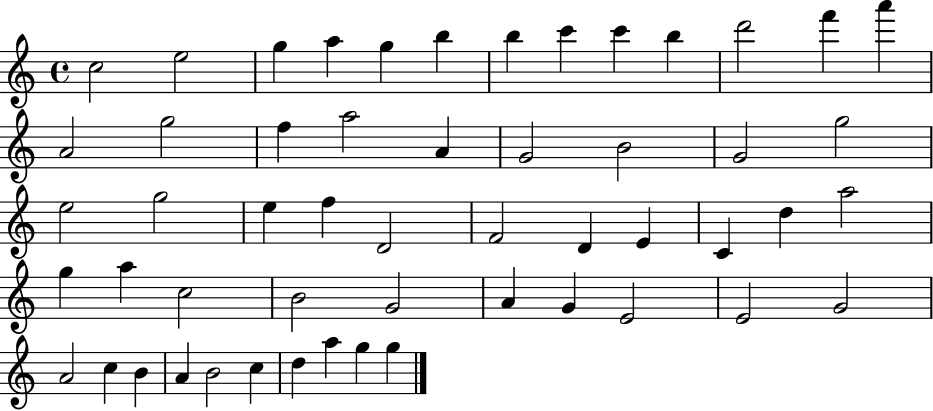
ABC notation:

X:1
T:
M:C
L:1/8
K:C
c4 e4 | g2 a2 g2 b2 | b2 c'2 c'2 b2 | d'4 f'2 a'2 |
A4 g4 | f2 a4 A2 | G4 B4 | G4 g4 |
e4 g4 | e2 f2 D4 | F4 D2 E2 | C2 d2 a4 |
g2 a2 c4 | B4 G4 | A2 G2 E4 | E4 G4 |
A4 c2 B2 | A2 B4 c2 | d2 a2 g2 g2 |]